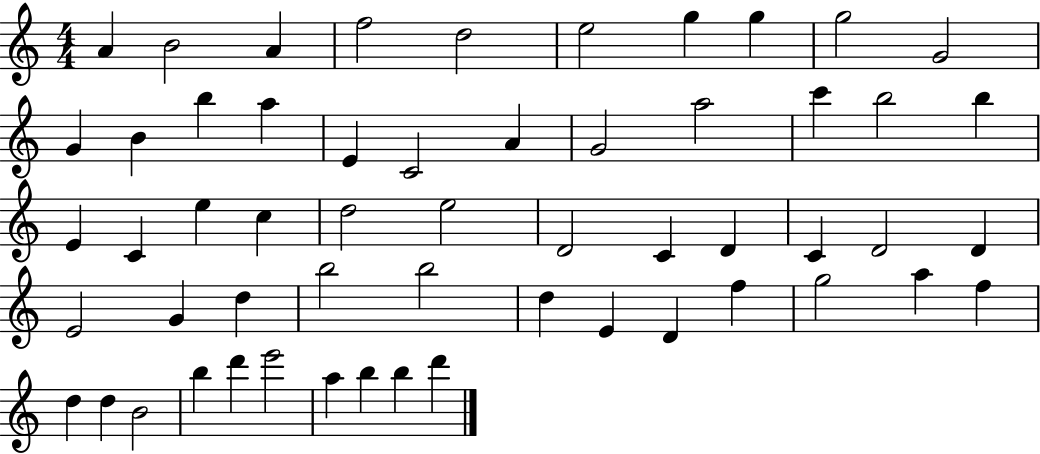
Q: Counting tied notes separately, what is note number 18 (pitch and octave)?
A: G4